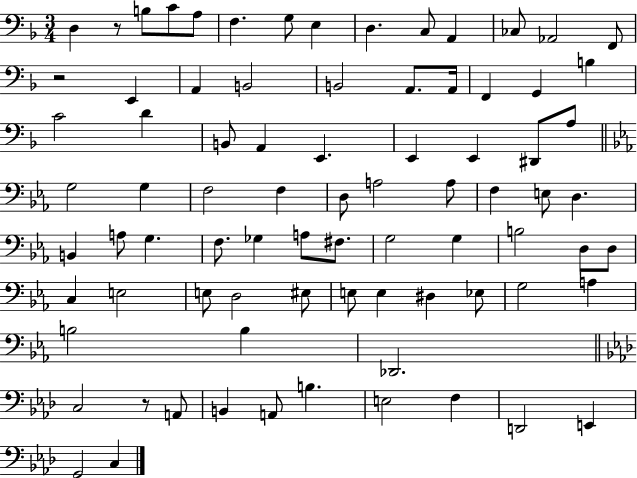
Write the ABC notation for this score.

X:1
T:
M:3/4
L:1/8
K:F clef=bass
D,2 z =B, C A, | F,3 G, E,2 | D,3 C, A,,2 | _C, _A,,4 F,, |
z4 E,,2 | A,,2 =B,,4 | =B,,4 A,,3/2 A,,/2 | F,,2 G,,2 =B,2 |
C4 D2 | =B,, A,,2 E,,3 | E,,2 E,,2 ^D,, A, ||
K:Cm clef=bass
G,4 G,2 | F,4 F,2 | D, =A,4 =A, | F,2 =E, D,3 |
=B,,2 =A, G,3 | F,3/2 _G,2 =A, ^F,3/2 | G,4 G,2 | =B,4 D, D, |
C,2 =E,4 | =E, D,4 ^E, | =E, =E,2 ^D,2 _E, | G,4 =A,2 |
=B,4 =B,2 | _D,,6 ||
K:Ab clef=bass
C,4 z =A,, | =B,,2 =A,, =B,3 | =E,4 F,2 | =D,,4 =E,,2 |
G,,4 C,2 |]